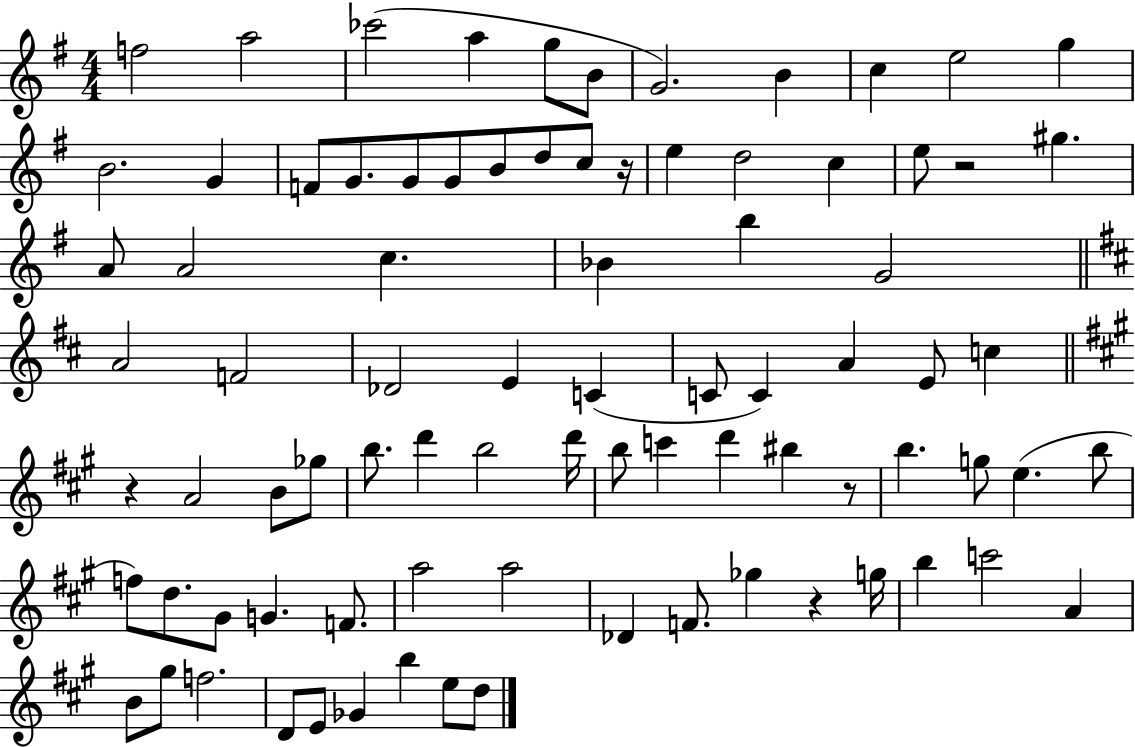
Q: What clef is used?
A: treble